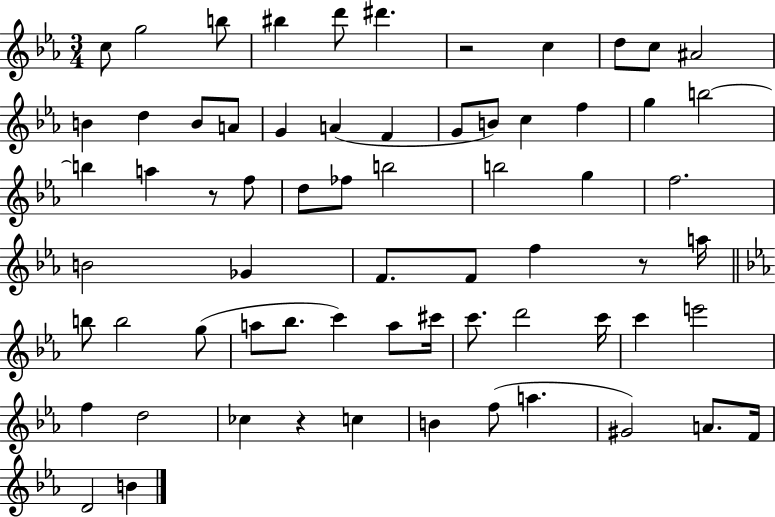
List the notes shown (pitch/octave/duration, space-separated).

C5/e G5/h B5/e B#5/q D6/e D#6/q. R/h C5/q D5/e C5/e A#4/h B4/q D5/q B4/e A4/e G4/q A4/q F4/q G4/e B4/e C5/q F5/q G5/q B5/h B5/q A5/q R/e F5/e D5/e Fb5/e B5/h B5/h G5/q F5/h. B4/h Gb4/q F4/e. F4/e F5/q R/e A5/s B5/e B5/h G5/e A5/e Bb5/e. C6/q A5/e C#6/s C6/e. D6/h C6/s C6/q E6/h F5/q D5/h Cb5/q R/q C5/q B4/q F5/e A5/q. G#4/h A4/e. F4/s D4/h B4/q